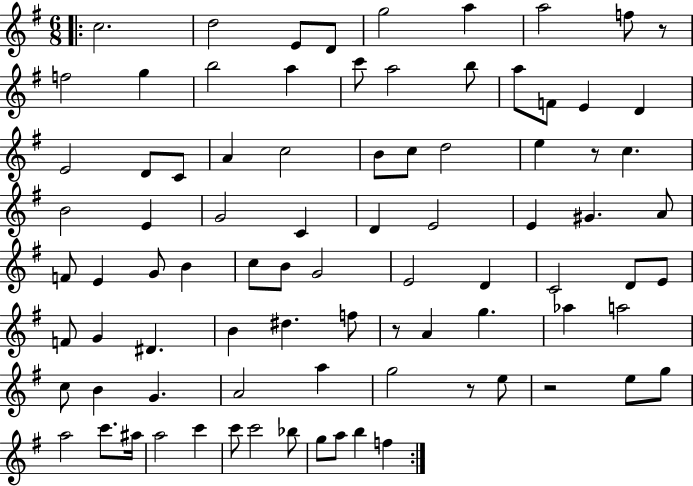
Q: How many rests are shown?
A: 5